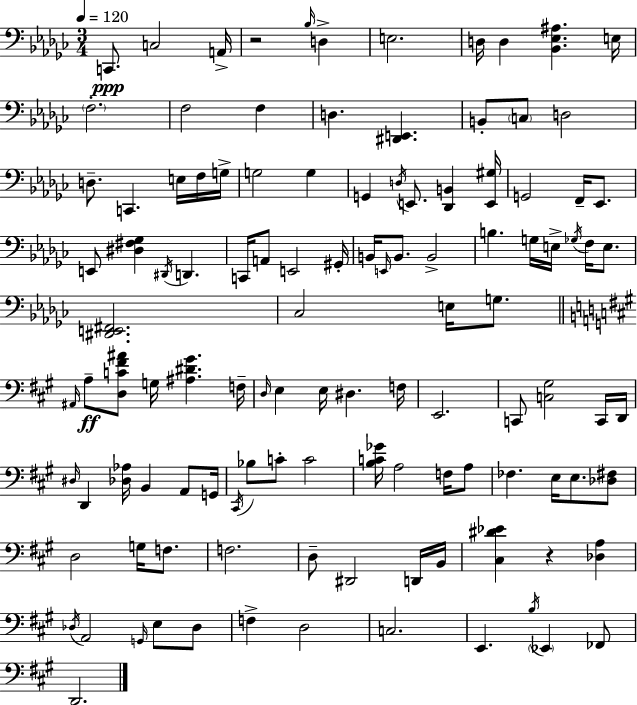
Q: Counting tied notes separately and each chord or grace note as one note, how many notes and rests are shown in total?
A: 114